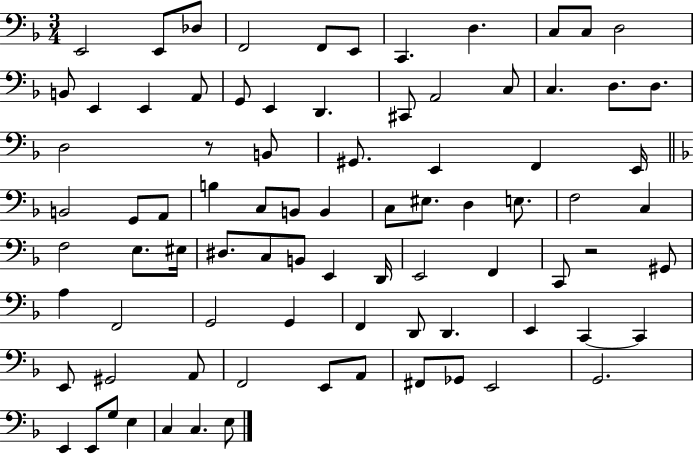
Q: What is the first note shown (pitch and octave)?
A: E2